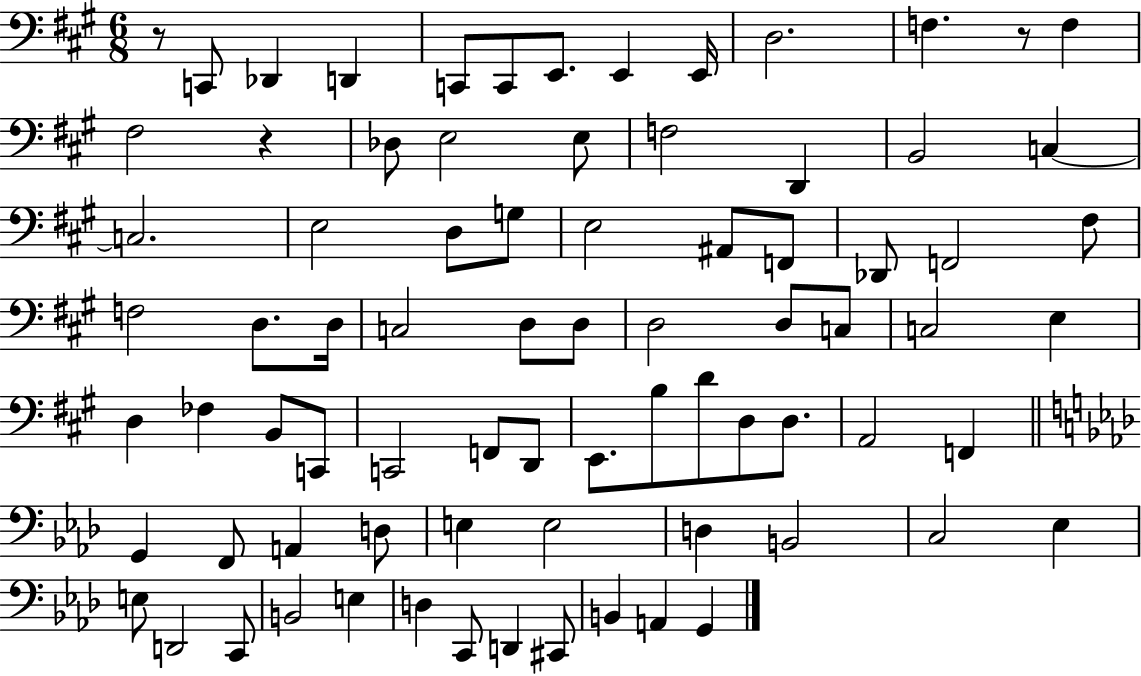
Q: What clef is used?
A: bass